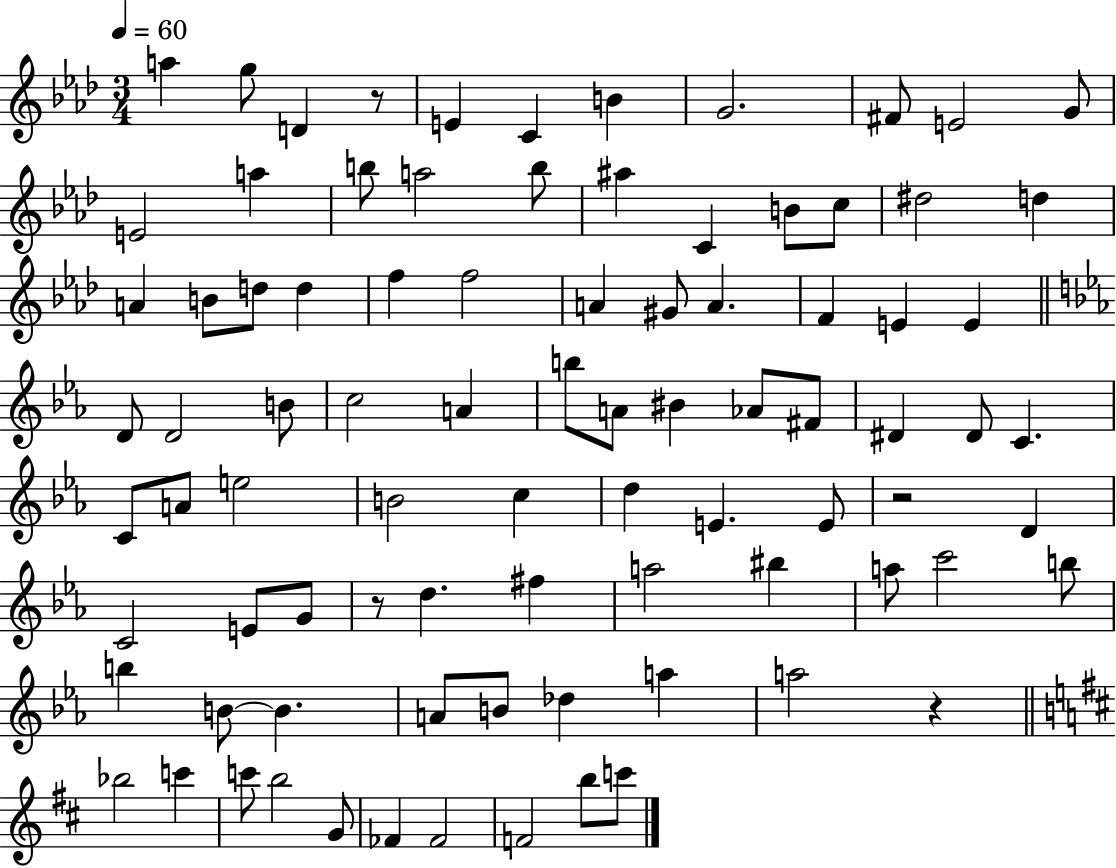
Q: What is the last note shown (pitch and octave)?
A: C6